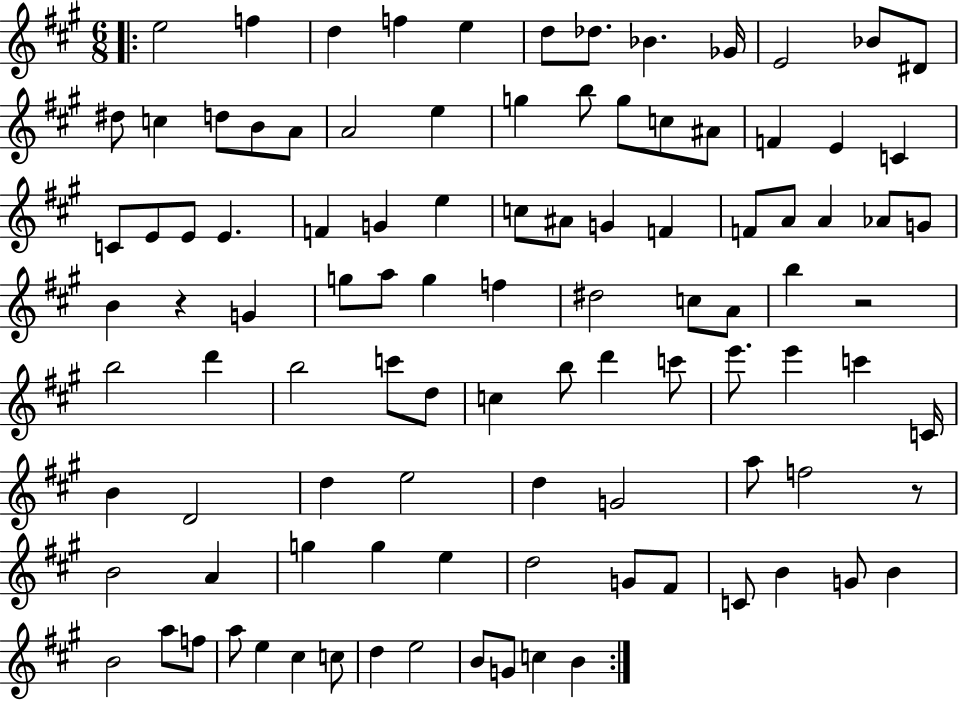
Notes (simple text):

E5/h F5/q D5/q F5/q E5/q D5/e Db5/e. Bb4/q. Gb4/s E4/h Bb4/e D#4/e D#5/e C5/q D5/e B4/e A4/e A4/h E5/q G5/q B5/e G5/e C5/e A#4/e F4/q E4/q C4/q C4/e E4/e E4/e E4/q. F4/q G4/q E5/q C5/e A#4/e G4/q F4/q F4/e A4/e A4/q Ab4/e G4/e B4/q R/q G4/q G5/e A5/e G5/q F5/q D#5/h C5/e A4/e B5/q R/h B5/h D6/q B5/h C6/e D5/e C5/q B5/e D6/q C6/e E6/e. E6/q C6/q C4/s B4/q D4/h D5/q E5/h D5/q G4/h A5/e F5/h R/e B4/h A4/q G5/q G5/q E5/q D5/h G4/e F#4/e C4/e B4/q G4/e B4/q B4/h A5/e F5/e A5/e E5/q C#5/q C5/e D5/q E5/h B4/e G4/e C5/q B4/q